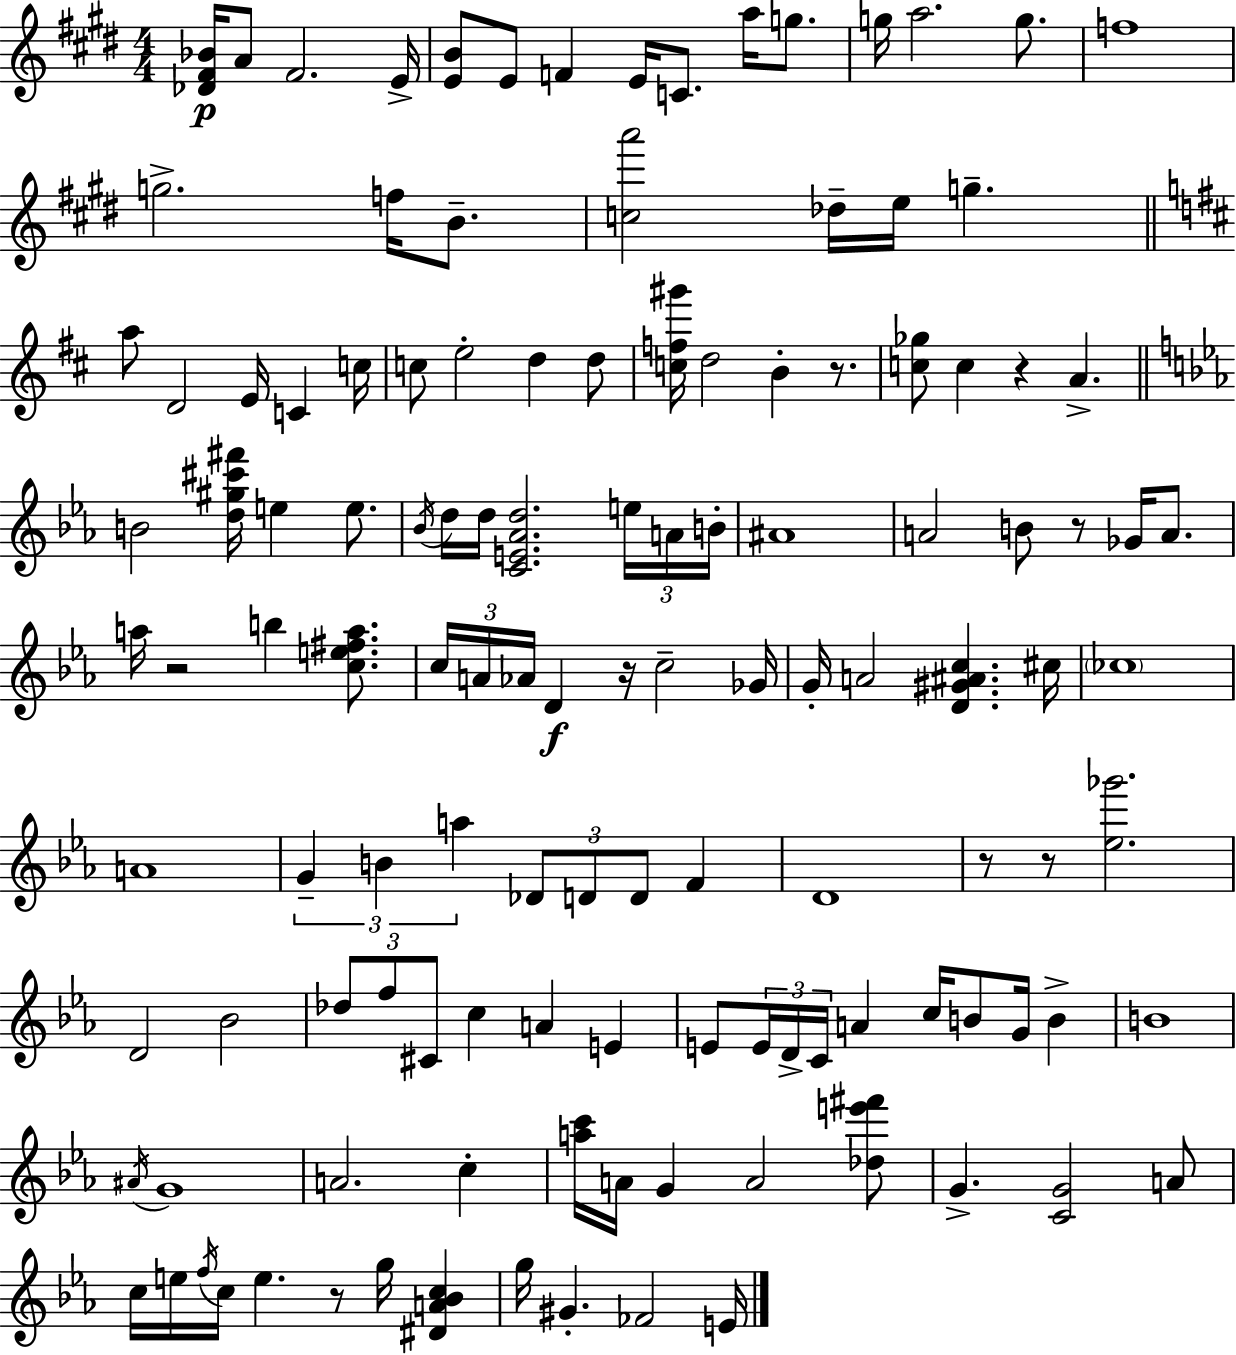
{
  \clef treble
  \numericTimeSignature
  \time 4/4
  \key e \major
  <des' fis' bes'>16\p a'8 fis'2. e'16-> | <e' b'>8 e'8 f'4 e'16 c'8. a''16 g''8. | g''16 a''2. g''8. | f''1 | \break g''2.-> f''16 b'8.-- | <c'' a'''>2 des''16-- e''16 g''4.-- | \bar "||" \break \key b \minor a''8 d'2 e'16 c'4 c''16 | c''8 e''2-. d''4 d''8 | <c'' f'' gis'''>16 d''2 b'4-. r8. | <c'' ges''>8 c''4 r4 a'4.-> | \break \bar "||" \break \key ees \major b'2 <d'' gis'' cis''' fis'''>16 e''4 e''8. | \acciaccatura { bes'16 } d''16 d''16 <c' e' aes' d''>2. \tuplet 3/2 { e''16 a'16 b'16-. } | ais'1 | a'2 b'8 r8 ges'16 a'8. | \break a''16 r2 b''4 <c'' e'' fis'' a''>8. | \tuplet 3/2 { c''16 a'16 aes'16 } d'4\f r16 c''2-- ges'16 | g'16-. a'2 <d' gis' ais' c''>4. cis''16 | \parenthesize ces''1 | \break a'1 | \tuplet 3/2 { g'4-- b'4 a''4 } \tuplet 3/2 { des'8 d'8 d'8 } f'4 | d'1 | r8 r8 <ees'' ges'''>2. | \break d'2 bes'2 | \tuplet 3/2 { des''8 f''8 cis'8 } c''4 a'4 e'4 | e'8 \tuplet 3/2 { e'16 d'16-> c'16 } a'4 c''16 b'8 g'16 b'4-> | b'1 | \break \acciaccatura { ais'16 } g'1 | a'2. c''4-. | <a'' c'''>16 a'16 g'4 a'2 <des'' e''' fis'''>8 | g'4.-> <c' g'>2 a'8 | \break c''16 e''16 \acciaccatura { f''16 } c''16 e''4. r8 g''16 <dis' a' bes' c''>4 | g''16 gis'4.-. fes'2 e'16 | \bar "|."
}